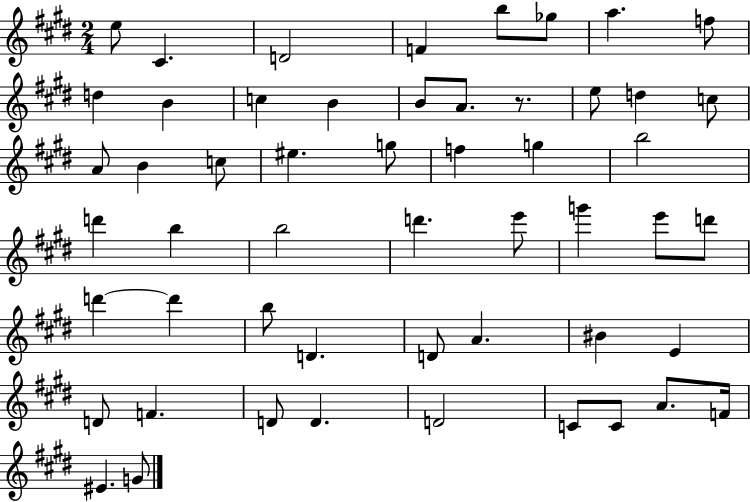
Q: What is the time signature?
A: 2/4